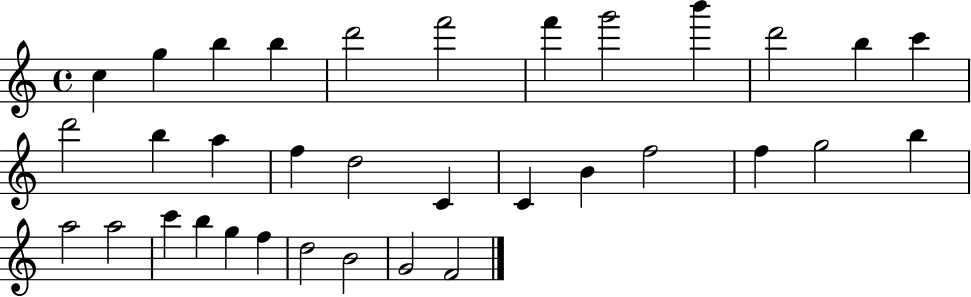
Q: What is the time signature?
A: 4/4